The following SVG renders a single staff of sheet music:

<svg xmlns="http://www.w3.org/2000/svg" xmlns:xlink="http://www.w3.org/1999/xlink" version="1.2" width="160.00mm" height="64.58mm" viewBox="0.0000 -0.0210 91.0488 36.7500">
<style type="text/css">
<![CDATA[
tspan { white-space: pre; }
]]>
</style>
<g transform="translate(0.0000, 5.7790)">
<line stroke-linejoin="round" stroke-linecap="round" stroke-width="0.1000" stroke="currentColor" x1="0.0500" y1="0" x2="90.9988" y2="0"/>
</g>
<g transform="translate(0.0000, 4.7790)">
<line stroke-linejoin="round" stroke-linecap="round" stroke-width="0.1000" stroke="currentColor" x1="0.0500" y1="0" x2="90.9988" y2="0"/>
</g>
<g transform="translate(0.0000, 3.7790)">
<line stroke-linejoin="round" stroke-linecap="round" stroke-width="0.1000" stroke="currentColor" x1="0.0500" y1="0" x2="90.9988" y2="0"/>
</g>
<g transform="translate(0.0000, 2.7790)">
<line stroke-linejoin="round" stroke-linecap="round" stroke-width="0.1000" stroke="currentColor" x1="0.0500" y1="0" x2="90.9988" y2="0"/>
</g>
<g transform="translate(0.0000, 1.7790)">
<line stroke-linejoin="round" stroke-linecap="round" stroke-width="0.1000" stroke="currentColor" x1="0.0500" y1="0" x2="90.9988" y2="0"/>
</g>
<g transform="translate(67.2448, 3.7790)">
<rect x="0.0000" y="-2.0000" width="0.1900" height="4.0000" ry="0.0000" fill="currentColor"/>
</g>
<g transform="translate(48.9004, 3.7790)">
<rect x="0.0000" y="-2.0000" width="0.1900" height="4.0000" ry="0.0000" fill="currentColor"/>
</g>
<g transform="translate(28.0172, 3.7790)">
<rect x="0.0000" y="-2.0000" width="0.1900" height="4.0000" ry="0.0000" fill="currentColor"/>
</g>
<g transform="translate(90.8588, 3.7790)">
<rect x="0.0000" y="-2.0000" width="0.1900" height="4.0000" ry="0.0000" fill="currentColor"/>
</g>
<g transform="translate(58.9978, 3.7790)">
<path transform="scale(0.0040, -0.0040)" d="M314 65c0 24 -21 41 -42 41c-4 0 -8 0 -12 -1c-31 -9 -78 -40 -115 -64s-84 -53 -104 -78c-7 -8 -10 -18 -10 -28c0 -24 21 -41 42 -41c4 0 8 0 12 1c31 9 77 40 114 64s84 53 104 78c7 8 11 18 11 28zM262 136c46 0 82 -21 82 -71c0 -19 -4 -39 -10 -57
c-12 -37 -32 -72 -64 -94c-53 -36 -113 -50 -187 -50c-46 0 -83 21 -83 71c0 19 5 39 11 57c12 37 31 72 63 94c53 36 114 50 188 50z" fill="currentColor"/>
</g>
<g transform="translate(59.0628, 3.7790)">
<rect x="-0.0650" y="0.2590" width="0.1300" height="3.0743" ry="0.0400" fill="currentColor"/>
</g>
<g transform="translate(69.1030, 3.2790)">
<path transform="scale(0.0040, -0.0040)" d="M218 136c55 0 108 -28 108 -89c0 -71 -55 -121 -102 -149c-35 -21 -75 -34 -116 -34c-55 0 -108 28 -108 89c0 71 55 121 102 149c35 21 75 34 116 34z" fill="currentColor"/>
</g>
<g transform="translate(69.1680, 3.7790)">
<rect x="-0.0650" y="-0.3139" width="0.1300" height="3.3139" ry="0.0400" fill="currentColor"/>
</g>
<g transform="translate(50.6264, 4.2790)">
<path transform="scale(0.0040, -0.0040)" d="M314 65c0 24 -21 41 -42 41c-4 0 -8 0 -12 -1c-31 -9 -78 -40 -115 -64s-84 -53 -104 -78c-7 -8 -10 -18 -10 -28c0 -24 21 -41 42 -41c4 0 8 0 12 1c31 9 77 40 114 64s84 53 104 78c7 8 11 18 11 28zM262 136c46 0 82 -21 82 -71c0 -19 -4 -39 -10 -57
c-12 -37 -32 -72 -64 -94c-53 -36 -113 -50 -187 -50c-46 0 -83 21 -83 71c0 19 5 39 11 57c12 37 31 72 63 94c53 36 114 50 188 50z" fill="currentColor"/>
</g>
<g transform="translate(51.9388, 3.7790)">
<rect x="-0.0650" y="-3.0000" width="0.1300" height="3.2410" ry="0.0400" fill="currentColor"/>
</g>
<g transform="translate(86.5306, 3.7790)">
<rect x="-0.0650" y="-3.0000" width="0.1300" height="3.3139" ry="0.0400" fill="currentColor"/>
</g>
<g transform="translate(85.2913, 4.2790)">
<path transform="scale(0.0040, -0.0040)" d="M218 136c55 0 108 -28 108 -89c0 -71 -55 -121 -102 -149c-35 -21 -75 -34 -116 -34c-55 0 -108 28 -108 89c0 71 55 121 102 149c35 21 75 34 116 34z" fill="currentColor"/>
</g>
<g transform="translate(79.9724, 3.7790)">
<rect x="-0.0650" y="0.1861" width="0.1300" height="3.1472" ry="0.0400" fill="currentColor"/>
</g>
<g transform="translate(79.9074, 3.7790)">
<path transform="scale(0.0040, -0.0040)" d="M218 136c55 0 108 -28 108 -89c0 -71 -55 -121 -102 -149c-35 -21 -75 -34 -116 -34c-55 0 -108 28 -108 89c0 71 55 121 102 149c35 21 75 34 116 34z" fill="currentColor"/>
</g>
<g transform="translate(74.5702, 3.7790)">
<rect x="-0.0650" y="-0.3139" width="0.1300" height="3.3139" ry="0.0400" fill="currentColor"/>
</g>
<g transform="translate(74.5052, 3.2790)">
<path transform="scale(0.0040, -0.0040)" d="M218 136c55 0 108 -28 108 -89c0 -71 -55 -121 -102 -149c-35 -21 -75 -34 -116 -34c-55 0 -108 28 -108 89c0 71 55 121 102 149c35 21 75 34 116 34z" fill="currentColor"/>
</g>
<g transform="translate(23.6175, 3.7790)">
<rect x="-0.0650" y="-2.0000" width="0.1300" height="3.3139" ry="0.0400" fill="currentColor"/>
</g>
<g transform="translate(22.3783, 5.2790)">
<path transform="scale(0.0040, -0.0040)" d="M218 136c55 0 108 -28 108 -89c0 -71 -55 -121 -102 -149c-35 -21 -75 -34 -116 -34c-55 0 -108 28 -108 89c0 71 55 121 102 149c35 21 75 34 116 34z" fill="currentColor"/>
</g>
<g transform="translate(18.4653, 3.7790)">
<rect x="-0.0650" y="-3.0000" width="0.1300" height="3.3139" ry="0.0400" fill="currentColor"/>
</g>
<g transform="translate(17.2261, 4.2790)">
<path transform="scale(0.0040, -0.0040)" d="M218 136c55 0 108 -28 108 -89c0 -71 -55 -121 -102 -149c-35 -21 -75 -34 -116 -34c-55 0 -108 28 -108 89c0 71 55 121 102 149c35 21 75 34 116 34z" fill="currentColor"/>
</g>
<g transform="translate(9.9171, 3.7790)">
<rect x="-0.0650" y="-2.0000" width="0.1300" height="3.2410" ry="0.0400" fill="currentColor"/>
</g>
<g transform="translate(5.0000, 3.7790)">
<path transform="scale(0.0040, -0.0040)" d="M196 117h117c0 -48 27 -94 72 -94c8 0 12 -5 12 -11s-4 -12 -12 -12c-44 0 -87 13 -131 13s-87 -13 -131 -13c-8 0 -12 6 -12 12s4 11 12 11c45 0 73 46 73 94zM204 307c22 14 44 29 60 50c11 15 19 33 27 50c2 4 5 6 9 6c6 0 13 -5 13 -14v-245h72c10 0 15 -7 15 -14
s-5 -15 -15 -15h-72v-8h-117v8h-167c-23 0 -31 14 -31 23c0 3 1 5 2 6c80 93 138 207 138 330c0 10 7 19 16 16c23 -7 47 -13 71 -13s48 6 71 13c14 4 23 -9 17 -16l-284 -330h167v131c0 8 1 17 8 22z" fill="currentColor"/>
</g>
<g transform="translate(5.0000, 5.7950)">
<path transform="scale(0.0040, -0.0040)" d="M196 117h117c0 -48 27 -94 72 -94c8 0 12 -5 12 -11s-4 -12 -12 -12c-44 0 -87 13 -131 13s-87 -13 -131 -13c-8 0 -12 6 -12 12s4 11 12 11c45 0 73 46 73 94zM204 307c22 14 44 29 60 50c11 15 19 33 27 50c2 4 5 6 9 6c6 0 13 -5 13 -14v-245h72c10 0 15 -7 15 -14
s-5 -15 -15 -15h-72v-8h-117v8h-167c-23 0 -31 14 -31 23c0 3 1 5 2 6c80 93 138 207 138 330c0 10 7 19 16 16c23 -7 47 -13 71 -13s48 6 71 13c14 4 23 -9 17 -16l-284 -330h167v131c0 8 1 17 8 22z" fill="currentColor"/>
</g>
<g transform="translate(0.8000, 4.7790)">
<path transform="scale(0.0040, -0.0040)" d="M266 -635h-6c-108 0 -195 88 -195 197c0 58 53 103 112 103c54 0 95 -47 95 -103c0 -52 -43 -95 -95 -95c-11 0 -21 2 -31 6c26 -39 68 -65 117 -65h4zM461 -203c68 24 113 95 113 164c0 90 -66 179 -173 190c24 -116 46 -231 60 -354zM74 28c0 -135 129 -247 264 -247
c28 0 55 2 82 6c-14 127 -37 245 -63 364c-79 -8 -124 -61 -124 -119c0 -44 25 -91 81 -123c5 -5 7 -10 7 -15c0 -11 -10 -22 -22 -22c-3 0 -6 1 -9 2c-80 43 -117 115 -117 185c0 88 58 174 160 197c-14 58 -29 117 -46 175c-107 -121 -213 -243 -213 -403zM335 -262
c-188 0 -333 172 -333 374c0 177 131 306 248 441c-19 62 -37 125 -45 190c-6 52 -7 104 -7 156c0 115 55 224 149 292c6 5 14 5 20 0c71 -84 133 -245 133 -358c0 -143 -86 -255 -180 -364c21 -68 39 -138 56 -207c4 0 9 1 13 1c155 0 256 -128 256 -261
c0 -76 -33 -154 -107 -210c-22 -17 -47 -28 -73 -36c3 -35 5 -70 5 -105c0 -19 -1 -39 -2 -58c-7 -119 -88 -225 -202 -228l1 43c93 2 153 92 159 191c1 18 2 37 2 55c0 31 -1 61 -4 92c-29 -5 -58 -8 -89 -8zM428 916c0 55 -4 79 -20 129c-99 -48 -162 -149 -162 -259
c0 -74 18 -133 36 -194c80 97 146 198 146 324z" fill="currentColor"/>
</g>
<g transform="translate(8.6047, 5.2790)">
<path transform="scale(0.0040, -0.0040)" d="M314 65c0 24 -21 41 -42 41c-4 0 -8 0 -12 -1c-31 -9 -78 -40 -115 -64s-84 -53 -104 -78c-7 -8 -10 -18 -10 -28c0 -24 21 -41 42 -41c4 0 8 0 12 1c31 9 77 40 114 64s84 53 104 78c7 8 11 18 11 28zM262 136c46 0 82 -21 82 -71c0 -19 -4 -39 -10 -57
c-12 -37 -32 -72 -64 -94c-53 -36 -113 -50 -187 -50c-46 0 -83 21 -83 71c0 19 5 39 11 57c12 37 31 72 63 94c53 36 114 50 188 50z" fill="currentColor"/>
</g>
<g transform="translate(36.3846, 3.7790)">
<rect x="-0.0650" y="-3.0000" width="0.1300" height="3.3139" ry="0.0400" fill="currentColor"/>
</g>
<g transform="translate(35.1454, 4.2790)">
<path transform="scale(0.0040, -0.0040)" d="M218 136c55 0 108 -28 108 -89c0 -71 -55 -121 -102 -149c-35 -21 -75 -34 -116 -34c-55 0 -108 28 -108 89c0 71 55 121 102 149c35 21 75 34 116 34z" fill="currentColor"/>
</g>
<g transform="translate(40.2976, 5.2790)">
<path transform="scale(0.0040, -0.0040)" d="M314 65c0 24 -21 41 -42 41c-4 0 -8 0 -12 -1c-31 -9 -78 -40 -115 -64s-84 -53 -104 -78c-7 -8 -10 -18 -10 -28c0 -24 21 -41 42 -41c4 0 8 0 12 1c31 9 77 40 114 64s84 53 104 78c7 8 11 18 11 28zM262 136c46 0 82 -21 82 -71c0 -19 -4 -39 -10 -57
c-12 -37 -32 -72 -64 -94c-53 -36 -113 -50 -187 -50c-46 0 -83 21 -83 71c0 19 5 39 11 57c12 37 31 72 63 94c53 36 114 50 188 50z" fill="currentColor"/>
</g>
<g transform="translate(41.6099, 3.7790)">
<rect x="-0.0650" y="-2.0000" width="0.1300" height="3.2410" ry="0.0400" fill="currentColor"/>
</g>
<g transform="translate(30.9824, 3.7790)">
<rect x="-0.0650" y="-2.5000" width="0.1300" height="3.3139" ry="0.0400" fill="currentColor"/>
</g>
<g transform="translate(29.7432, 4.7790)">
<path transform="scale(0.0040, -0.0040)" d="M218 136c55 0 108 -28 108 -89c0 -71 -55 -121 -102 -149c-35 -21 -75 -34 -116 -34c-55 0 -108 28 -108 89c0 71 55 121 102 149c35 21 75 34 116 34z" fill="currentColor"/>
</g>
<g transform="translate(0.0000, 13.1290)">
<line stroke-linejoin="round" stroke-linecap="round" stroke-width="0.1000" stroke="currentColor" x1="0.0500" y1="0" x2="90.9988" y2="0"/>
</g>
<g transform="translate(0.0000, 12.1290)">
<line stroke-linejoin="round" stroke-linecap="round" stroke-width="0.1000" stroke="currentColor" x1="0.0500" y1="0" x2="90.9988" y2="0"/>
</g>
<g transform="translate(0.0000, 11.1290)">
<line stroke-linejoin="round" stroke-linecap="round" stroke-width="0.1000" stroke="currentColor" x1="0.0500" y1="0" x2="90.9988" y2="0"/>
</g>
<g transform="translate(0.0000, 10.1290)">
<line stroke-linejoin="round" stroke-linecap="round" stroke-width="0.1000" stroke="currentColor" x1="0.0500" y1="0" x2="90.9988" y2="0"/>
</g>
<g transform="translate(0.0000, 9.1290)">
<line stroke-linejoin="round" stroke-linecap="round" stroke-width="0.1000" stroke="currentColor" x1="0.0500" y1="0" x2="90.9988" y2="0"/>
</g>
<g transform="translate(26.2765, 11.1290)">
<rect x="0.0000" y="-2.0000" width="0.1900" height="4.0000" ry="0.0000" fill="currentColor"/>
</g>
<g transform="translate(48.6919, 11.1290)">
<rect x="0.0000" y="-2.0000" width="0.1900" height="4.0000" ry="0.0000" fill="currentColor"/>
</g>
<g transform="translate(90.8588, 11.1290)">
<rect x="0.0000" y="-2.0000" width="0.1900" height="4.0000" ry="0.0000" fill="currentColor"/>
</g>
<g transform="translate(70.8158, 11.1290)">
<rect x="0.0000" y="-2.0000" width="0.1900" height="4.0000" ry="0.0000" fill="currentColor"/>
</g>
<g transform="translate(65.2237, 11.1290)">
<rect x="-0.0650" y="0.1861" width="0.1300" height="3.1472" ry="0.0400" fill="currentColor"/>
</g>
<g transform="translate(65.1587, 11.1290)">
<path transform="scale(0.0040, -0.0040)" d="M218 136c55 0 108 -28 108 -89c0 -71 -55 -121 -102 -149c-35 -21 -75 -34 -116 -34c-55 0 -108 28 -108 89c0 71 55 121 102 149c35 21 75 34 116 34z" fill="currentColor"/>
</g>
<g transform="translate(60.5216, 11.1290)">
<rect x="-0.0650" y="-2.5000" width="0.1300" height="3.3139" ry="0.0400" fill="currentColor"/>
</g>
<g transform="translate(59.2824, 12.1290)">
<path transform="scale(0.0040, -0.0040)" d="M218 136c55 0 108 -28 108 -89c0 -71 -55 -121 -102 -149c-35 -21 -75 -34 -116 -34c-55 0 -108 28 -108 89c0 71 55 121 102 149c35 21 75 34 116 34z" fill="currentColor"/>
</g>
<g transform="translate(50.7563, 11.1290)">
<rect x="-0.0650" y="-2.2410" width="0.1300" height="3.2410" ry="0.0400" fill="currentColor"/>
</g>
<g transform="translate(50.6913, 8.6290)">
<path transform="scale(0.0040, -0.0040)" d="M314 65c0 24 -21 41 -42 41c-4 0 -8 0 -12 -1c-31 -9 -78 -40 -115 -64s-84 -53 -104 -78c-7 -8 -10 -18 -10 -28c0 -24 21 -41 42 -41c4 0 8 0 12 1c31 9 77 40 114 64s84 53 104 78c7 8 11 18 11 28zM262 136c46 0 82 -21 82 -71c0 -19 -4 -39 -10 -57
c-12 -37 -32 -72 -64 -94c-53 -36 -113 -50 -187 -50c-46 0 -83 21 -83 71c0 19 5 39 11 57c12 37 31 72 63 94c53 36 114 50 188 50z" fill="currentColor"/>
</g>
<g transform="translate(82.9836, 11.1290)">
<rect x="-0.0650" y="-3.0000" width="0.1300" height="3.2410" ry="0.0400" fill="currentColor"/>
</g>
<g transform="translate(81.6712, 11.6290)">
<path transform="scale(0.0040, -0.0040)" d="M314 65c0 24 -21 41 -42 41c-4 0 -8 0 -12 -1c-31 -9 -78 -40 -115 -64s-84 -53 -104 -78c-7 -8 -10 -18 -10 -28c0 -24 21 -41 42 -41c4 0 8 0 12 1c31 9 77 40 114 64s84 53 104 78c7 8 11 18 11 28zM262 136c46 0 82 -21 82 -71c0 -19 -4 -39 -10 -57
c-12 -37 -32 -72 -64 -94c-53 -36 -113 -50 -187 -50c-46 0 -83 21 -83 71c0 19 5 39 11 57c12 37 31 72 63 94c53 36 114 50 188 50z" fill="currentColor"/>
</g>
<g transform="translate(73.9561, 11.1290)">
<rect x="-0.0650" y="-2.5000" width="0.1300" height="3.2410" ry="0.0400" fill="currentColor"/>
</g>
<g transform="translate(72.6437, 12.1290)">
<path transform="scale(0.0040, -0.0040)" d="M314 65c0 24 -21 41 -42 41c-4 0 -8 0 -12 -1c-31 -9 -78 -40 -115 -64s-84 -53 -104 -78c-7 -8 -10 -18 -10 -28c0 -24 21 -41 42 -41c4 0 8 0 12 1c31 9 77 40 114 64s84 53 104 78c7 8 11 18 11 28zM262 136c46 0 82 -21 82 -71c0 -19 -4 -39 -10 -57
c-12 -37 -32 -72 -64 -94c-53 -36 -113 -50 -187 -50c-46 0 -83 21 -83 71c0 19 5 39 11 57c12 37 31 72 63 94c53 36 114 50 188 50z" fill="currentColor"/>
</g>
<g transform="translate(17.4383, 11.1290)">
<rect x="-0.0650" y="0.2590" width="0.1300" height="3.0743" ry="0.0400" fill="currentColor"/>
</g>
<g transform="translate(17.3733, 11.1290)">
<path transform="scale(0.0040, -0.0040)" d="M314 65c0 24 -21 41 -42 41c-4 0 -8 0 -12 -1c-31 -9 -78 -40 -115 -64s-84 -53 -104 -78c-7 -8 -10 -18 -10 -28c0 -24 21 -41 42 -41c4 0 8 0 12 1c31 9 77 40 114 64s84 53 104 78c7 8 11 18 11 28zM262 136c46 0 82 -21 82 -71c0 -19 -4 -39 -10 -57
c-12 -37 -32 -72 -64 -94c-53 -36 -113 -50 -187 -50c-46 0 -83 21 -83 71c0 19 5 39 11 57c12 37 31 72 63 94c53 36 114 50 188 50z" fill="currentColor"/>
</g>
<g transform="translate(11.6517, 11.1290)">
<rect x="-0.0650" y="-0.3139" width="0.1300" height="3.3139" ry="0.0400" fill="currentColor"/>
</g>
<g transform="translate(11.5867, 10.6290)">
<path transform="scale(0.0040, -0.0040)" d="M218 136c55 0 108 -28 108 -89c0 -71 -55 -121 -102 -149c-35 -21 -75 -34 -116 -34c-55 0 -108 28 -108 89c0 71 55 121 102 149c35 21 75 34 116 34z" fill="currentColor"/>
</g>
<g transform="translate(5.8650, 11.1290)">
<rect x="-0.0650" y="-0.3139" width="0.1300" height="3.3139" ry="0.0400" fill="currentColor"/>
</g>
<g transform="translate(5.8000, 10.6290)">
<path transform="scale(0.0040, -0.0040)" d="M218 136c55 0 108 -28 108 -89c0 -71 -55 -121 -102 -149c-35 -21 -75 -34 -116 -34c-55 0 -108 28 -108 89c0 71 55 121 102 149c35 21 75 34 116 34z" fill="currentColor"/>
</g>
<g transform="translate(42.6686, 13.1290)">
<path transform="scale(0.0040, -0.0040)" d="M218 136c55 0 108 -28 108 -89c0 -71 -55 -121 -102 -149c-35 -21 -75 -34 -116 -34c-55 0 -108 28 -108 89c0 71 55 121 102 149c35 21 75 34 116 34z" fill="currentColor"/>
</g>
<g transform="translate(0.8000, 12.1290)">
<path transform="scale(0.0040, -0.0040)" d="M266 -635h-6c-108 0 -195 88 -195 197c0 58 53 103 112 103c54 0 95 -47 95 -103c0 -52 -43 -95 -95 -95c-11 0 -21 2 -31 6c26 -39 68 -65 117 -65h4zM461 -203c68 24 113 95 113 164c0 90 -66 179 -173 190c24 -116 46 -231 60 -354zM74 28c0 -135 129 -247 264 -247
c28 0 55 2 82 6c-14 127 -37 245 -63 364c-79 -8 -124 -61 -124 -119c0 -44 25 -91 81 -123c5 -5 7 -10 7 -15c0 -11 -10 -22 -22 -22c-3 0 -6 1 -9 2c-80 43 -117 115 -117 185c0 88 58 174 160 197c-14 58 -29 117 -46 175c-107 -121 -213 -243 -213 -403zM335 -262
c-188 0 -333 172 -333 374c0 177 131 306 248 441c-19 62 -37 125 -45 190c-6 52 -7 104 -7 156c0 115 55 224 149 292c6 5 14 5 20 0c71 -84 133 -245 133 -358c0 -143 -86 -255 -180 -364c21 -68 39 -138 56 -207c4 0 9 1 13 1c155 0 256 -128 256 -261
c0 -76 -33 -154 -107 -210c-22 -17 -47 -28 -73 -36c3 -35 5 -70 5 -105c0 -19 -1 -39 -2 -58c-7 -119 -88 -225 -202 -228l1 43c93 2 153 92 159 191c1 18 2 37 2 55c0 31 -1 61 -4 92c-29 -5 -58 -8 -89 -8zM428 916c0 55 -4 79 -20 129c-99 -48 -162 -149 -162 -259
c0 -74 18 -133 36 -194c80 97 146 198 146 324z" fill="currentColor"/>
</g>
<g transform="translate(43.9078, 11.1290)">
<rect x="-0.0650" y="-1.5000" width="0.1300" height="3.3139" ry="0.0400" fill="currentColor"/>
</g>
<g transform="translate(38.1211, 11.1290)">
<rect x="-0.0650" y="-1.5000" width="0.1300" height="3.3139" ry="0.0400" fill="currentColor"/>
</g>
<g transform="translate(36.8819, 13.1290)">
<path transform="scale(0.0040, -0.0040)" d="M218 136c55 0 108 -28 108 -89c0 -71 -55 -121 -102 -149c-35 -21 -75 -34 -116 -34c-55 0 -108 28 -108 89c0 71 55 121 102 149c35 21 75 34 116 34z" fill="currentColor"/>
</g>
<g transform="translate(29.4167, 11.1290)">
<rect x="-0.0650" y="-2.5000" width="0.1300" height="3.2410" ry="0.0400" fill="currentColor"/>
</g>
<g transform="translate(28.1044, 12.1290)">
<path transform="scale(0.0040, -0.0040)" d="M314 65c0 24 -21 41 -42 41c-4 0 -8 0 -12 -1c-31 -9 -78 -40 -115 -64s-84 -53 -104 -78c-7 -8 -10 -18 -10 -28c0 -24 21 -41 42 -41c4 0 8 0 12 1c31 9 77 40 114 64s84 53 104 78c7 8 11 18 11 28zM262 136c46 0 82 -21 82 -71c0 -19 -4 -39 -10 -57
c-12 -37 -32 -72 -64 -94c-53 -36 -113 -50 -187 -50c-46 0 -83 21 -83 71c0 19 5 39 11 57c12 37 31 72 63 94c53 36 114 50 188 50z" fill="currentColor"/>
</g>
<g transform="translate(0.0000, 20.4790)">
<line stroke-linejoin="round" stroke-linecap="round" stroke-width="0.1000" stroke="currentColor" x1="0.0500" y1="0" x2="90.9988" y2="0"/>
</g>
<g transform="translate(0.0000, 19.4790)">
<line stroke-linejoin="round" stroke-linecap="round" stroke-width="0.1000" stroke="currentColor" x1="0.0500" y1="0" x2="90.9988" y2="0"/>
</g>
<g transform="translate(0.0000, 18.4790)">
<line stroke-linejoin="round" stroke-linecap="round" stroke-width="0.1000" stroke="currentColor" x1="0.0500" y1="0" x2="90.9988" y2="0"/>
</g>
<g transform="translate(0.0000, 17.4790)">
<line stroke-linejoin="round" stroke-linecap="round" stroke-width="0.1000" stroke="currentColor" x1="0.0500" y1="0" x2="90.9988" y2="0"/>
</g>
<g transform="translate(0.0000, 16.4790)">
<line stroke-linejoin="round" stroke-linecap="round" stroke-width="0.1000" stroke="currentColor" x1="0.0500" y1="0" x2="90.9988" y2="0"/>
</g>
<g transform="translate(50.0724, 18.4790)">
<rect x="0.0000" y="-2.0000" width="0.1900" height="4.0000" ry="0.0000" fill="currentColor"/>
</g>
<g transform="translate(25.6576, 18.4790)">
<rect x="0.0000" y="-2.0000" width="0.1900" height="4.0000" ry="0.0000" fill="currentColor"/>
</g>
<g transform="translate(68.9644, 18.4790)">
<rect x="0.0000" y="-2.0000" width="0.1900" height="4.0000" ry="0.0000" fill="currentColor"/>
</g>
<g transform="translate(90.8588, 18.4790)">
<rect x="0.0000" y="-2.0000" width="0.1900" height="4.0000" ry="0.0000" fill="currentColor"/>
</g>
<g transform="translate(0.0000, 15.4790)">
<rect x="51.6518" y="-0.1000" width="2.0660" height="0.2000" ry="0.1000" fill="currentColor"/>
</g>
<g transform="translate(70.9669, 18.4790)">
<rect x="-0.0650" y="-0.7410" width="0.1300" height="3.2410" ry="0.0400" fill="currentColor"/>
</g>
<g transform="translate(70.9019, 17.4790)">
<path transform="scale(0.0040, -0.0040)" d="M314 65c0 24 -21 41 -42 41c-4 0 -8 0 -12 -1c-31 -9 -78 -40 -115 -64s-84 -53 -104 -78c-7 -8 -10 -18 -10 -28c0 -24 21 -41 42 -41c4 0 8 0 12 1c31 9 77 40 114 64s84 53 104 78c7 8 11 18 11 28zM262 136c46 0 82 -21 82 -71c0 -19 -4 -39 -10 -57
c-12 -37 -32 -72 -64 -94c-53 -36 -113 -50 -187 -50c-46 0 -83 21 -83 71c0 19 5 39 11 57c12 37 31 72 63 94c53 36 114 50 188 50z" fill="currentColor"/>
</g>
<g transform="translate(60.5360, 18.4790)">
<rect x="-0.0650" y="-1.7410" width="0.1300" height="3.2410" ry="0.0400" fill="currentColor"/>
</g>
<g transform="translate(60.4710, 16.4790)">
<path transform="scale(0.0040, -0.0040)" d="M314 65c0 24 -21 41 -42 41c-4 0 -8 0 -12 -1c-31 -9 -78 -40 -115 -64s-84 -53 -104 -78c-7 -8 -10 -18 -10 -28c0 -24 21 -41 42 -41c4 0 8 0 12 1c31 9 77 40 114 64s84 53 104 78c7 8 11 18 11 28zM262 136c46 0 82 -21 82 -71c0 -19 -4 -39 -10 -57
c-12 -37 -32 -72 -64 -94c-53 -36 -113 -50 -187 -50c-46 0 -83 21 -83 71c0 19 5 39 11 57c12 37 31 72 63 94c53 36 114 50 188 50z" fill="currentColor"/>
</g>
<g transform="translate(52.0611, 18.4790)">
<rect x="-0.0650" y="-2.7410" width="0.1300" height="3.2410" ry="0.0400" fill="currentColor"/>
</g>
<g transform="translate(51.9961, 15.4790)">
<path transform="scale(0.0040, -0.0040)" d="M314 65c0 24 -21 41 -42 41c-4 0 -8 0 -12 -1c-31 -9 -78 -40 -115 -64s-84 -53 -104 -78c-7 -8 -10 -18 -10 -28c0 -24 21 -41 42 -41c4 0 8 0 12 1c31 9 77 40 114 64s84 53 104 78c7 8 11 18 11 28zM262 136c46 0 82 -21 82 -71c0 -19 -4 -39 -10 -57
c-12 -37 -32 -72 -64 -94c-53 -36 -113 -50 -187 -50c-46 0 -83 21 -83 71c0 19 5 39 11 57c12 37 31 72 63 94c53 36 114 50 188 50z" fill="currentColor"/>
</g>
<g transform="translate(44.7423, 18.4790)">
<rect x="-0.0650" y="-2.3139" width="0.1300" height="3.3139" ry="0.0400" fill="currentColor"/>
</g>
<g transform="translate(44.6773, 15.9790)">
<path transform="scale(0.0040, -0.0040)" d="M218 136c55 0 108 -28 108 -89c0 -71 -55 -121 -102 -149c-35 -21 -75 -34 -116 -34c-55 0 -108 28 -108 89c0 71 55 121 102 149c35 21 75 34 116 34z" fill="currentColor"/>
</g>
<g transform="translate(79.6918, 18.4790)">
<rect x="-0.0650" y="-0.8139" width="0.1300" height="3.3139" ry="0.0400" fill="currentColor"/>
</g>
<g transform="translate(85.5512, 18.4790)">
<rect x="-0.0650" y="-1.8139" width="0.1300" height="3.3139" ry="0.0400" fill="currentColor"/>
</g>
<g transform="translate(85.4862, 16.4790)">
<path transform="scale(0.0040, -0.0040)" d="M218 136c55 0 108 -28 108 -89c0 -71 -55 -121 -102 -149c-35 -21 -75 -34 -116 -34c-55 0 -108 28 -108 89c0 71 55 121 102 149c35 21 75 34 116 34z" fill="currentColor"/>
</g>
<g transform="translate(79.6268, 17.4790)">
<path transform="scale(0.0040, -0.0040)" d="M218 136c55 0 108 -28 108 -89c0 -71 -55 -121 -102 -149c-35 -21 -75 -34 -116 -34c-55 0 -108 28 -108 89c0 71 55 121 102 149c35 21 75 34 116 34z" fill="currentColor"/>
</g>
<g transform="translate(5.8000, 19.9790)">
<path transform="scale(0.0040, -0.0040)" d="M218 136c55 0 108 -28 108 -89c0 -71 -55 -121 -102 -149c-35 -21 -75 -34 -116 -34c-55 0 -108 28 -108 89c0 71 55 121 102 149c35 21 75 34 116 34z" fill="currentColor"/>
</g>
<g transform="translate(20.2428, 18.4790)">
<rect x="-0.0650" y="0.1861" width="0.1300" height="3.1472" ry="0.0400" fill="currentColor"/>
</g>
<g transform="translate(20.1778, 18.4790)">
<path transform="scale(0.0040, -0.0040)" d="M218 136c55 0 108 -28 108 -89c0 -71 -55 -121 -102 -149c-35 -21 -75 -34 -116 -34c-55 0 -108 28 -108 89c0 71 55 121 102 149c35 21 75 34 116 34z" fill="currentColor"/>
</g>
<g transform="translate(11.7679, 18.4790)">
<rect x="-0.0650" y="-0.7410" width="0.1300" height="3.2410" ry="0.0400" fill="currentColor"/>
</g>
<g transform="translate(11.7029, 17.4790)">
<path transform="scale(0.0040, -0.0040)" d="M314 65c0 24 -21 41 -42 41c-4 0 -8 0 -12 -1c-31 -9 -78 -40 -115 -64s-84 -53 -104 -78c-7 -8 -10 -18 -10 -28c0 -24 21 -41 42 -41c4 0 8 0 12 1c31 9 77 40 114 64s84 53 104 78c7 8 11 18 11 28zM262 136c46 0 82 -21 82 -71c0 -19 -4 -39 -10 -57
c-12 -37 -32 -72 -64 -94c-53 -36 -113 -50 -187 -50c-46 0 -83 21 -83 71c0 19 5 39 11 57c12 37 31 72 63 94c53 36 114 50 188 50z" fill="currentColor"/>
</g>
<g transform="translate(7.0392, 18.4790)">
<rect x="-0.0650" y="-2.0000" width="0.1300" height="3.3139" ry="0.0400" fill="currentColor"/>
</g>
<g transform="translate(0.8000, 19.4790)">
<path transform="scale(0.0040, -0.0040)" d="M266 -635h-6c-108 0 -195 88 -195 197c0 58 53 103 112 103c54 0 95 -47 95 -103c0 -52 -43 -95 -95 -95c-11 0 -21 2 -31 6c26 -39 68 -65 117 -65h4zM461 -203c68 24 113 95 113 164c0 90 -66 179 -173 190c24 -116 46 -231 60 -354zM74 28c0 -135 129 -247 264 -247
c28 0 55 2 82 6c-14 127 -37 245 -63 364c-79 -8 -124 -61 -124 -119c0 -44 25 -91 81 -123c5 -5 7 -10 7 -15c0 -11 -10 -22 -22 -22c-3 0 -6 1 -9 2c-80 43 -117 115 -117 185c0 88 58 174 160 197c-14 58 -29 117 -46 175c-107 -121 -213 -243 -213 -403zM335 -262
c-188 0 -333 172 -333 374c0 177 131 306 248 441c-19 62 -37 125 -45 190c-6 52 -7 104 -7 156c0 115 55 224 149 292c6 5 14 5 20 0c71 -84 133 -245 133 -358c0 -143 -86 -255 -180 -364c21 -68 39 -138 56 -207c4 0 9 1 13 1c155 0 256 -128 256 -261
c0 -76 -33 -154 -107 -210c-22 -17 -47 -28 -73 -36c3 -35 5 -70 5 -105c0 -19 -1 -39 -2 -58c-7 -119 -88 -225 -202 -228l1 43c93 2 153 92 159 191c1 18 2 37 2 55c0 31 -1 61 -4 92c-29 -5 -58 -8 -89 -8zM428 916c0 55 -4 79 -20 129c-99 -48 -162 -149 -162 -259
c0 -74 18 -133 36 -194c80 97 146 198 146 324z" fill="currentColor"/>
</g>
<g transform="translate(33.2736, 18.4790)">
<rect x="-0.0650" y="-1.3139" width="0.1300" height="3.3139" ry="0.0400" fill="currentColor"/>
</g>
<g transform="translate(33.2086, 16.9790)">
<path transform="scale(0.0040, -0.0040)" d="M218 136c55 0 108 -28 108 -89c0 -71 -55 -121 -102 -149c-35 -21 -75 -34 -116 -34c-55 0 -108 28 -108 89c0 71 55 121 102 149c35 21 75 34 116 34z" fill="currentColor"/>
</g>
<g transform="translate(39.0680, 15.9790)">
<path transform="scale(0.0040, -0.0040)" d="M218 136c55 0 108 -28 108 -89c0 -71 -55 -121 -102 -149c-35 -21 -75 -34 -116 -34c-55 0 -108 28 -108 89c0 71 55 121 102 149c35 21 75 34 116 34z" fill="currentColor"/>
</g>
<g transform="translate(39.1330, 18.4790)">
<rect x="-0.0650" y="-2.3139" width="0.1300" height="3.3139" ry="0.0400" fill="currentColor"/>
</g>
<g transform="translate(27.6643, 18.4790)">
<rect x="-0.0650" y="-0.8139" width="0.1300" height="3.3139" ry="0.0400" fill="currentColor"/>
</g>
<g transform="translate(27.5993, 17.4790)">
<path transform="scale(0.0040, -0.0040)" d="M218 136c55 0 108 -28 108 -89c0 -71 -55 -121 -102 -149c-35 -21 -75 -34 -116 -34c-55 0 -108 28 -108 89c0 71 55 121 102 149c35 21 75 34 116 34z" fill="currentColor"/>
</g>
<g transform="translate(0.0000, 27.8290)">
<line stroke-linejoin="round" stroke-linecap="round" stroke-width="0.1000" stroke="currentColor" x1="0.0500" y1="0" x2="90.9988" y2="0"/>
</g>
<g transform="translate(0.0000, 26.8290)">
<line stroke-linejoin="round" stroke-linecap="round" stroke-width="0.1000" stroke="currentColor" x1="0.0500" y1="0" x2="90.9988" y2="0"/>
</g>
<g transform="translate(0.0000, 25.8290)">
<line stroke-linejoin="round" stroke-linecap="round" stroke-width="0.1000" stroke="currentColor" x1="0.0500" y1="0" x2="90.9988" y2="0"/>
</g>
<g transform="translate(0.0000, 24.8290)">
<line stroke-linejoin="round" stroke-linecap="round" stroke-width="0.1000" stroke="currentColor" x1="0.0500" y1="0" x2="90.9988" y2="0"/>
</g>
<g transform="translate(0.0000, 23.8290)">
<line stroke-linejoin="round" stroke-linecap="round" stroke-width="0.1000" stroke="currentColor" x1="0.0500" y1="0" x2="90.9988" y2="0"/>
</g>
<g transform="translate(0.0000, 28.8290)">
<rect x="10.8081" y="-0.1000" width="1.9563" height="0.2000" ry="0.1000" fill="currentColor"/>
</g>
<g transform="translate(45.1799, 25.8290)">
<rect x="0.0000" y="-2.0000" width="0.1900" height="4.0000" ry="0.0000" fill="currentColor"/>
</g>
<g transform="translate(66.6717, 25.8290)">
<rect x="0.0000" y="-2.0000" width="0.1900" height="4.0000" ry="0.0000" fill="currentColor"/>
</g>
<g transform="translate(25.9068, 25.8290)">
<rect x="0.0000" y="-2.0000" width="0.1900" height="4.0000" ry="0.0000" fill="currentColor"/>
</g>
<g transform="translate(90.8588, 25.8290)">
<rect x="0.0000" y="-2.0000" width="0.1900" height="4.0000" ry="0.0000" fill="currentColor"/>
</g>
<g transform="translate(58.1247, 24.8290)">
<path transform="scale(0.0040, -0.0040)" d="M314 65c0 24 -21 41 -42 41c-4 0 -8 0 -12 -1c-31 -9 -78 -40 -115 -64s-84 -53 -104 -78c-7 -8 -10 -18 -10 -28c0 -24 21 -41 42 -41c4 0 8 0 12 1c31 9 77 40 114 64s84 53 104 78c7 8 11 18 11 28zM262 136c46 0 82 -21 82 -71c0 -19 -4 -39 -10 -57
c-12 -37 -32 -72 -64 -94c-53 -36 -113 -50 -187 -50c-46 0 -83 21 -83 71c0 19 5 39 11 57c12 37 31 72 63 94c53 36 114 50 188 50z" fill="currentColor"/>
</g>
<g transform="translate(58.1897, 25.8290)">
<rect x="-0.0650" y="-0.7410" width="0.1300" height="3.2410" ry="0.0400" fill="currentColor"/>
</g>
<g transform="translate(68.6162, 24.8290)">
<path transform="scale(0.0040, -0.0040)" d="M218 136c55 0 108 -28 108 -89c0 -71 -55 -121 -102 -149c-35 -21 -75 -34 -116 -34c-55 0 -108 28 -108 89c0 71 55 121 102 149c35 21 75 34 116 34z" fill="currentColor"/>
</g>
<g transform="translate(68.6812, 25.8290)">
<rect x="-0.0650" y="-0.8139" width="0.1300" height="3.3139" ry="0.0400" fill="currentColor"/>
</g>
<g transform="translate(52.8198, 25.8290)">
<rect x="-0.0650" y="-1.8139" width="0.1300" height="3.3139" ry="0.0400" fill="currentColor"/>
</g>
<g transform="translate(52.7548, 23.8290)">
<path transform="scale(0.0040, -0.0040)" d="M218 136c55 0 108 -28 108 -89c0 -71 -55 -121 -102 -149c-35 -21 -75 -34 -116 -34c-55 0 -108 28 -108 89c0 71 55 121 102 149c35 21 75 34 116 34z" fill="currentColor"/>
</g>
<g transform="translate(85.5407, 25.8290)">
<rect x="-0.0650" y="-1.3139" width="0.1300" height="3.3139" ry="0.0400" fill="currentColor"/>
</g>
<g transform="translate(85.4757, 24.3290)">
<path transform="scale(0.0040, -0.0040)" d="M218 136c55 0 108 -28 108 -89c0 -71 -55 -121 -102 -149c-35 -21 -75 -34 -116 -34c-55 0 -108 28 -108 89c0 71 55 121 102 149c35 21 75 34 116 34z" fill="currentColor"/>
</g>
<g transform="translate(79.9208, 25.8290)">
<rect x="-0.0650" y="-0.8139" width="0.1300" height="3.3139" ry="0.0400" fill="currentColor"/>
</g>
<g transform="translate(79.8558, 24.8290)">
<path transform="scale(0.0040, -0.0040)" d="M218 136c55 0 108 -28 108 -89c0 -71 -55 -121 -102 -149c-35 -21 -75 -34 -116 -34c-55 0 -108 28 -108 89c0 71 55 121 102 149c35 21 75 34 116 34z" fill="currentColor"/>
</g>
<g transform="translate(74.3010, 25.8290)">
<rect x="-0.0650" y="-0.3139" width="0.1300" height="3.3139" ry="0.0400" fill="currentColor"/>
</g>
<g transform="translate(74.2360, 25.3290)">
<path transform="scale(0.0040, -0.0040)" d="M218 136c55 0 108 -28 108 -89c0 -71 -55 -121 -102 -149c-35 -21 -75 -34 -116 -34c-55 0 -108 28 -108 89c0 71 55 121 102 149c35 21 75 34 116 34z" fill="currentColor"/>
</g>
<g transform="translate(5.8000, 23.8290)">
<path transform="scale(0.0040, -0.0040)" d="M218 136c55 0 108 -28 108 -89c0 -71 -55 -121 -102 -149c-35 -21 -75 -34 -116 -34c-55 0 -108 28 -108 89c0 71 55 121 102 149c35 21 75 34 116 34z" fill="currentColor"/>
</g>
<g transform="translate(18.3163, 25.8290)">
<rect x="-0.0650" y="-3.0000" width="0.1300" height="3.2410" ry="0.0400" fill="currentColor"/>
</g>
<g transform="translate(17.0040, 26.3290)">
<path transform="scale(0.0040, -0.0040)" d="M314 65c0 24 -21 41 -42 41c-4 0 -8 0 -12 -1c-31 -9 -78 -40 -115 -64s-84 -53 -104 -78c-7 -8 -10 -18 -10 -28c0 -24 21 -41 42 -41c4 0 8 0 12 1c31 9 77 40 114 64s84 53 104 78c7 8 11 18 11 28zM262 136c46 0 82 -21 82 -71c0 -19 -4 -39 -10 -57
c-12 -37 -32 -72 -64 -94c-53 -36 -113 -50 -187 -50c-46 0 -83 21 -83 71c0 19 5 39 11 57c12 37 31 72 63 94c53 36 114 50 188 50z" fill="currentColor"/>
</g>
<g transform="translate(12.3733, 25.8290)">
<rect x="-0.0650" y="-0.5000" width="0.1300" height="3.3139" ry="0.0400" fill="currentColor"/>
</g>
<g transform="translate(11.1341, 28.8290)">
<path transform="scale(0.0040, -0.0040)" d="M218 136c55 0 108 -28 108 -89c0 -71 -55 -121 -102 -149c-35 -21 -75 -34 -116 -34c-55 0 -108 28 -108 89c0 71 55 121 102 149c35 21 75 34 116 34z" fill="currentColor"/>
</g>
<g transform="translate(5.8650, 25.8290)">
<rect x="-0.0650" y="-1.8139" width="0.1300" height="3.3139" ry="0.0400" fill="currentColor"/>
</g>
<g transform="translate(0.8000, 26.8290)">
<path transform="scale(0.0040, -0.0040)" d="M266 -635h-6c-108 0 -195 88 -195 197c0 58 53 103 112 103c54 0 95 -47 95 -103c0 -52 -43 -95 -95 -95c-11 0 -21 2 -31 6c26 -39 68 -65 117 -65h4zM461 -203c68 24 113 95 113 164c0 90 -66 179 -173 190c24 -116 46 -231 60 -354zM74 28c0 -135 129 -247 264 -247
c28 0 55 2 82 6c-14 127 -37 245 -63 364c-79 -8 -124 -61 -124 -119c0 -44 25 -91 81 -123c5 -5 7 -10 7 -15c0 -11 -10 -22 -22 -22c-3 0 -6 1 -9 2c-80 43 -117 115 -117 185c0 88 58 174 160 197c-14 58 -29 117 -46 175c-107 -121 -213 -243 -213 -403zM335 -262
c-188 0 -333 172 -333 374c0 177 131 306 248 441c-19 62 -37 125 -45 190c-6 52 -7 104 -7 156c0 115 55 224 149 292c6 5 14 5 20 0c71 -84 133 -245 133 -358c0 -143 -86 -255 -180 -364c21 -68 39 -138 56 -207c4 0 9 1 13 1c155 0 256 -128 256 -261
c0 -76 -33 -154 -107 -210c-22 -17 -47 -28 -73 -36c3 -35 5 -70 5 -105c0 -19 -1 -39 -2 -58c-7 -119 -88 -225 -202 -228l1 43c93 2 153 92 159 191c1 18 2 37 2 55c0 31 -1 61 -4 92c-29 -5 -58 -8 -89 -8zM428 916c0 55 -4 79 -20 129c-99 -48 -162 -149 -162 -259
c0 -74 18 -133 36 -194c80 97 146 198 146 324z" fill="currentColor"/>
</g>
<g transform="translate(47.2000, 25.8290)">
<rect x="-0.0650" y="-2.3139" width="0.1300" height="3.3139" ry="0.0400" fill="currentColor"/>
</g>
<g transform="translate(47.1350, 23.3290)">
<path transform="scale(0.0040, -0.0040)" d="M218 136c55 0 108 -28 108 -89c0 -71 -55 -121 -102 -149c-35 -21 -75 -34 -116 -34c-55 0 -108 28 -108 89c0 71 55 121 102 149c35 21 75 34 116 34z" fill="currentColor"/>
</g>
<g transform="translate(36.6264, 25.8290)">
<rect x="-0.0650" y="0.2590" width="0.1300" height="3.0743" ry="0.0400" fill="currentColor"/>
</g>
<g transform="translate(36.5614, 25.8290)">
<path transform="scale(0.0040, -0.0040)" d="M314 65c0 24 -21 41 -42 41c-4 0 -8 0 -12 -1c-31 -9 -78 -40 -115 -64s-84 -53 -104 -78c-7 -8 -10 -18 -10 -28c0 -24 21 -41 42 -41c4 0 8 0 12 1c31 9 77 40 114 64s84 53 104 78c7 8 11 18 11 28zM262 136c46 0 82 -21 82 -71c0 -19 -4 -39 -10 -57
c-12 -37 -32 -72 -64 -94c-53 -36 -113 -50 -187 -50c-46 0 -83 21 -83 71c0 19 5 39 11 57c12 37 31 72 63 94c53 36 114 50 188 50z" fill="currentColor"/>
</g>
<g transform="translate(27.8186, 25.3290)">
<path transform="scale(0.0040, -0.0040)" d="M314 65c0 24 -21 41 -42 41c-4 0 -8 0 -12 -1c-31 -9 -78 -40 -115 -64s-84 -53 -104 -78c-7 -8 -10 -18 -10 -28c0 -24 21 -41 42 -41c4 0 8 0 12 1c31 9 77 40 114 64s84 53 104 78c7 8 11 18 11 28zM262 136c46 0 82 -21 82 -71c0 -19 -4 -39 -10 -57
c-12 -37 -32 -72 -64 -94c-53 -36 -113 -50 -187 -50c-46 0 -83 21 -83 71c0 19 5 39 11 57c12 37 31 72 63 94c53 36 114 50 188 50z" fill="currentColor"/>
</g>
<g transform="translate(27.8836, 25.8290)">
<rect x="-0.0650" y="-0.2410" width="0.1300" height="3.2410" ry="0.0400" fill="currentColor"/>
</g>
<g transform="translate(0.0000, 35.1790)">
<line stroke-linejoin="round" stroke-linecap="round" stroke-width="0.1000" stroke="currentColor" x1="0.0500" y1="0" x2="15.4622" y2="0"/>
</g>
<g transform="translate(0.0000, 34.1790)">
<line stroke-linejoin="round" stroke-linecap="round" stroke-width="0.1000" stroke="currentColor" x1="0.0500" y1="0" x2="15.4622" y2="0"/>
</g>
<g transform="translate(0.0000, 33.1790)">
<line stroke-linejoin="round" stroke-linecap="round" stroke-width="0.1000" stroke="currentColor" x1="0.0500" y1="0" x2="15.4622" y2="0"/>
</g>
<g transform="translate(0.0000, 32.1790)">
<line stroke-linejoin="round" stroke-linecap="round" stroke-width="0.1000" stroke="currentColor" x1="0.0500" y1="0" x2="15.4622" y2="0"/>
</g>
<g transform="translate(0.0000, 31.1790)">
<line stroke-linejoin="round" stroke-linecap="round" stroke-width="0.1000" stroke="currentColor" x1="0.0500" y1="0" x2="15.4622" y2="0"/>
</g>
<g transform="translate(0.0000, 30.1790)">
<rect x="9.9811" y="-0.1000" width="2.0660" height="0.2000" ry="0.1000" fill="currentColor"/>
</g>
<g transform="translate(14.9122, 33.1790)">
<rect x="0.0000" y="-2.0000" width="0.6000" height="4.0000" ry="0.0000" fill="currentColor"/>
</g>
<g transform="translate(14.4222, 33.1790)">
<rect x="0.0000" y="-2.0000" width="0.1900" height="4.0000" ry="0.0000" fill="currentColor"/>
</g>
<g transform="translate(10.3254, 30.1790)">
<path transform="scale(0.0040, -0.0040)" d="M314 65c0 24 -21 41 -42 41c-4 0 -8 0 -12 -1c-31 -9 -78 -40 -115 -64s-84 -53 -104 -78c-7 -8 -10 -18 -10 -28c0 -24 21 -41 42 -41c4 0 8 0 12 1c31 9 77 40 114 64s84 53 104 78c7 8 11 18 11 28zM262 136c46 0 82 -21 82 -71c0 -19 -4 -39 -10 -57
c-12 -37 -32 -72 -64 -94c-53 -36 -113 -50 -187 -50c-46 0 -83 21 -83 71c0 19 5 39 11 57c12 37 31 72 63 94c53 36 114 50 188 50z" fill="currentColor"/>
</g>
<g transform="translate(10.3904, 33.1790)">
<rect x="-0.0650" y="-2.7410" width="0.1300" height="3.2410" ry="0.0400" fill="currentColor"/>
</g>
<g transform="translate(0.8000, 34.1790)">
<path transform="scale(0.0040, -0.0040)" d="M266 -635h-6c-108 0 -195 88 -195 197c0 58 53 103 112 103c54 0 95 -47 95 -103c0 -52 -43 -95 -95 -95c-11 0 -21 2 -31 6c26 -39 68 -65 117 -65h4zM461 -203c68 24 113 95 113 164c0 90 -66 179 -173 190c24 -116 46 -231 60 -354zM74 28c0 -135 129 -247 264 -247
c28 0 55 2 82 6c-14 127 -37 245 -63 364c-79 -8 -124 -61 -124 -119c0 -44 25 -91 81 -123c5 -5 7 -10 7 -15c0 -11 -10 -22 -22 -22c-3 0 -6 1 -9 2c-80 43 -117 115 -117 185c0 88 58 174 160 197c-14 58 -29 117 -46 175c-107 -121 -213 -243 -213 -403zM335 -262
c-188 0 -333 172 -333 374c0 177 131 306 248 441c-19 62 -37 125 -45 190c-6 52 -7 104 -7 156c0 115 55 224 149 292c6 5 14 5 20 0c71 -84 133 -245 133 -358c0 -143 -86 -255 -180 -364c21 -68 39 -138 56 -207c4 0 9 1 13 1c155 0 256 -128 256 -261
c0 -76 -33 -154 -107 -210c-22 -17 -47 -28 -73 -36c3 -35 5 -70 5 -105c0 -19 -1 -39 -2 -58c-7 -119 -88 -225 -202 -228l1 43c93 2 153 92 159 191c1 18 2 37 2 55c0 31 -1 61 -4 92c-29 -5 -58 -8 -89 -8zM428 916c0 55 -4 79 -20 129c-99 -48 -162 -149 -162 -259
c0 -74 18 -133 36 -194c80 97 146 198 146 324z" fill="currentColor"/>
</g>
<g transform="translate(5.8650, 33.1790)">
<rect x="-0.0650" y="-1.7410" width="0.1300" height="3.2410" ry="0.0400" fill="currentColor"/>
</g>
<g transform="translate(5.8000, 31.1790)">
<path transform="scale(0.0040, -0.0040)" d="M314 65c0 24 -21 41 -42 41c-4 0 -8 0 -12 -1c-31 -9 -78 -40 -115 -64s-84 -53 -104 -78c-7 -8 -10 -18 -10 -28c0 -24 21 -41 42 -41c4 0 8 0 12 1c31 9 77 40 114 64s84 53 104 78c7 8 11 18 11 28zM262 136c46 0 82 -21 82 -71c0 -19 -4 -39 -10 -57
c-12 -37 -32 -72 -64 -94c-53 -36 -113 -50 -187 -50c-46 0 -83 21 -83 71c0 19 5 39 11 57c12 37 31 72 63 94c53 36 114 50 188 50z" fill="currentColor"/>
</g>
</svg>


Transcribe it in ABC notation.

X:1
T:
M:4/4
L:1/8
K:C
F4 A2 F2 | G2 A2 F4 | A4 B4 | c2 c2 B2 A2 |
c2 c2 B4 | G4 E2 E2 | g4 G2 B2 | G4 A4 |
F2 d4 B2 | d2 e2 g2 g2 | a4 f4 | d4 d2 f2 |
f2 C2 A4 | c4 B4 | g2 f2 d4 | d2 c2 d2 e2 |
f4 a4 |]